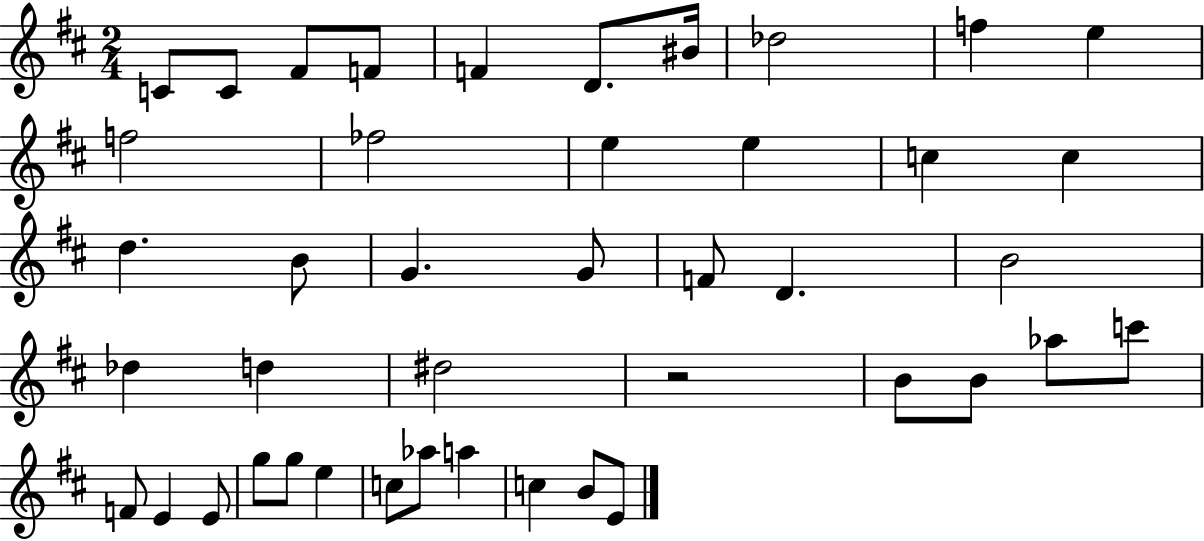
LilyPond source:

{
  \clef treble
  \numericTimeSignature
  \time 2/4
  \key d \major
  c'8 c'8 fis'8 f'8 | f'4 d'8. bis'16 | des''2 | f''4 e''4 | \break f''2 | fes''2 | e''4 e''4 | c''4 c''4 | \break d''4. b'8 | g'4. g'8 | f'8 d'4. | b'2 | \break des''4 d''4 | dis''2 | r2 | b'8 b'8 aes''8 c'''8 | \break f'8 e'4 e'8 | g''8 g''8 e''4 | c''8 aes''8 a''4 | c''4 b'8 e'8 | \break \bar "|."
}